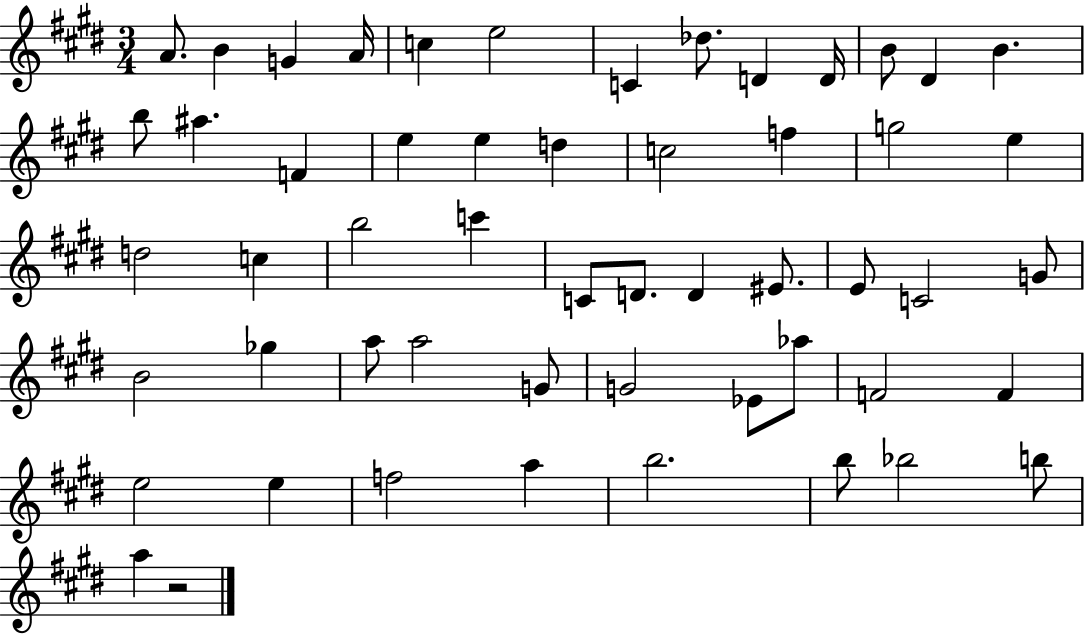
A4/e. B4/q G4/q A4/s C5/q E5/h C4/q Db5/e. D4/q D4/s B4/e D#4/q B4/q. B5/e A#5/q. F4/q E5/q E5/q D5/q C5/h F5/q G5/h E5/q D5/h C5/q B5/h C6/q C4/e D4/e. D4/q E#4/e. E4/e C4/h G4/e B4/h Gb5/q A5/e A5/h G4/e G4/h Eb4/e Ab5/e F4/h F4/q E5/h E5/q F5/h A5/q B5/h. B5/e Bb5/h B5/e A5/q R/h